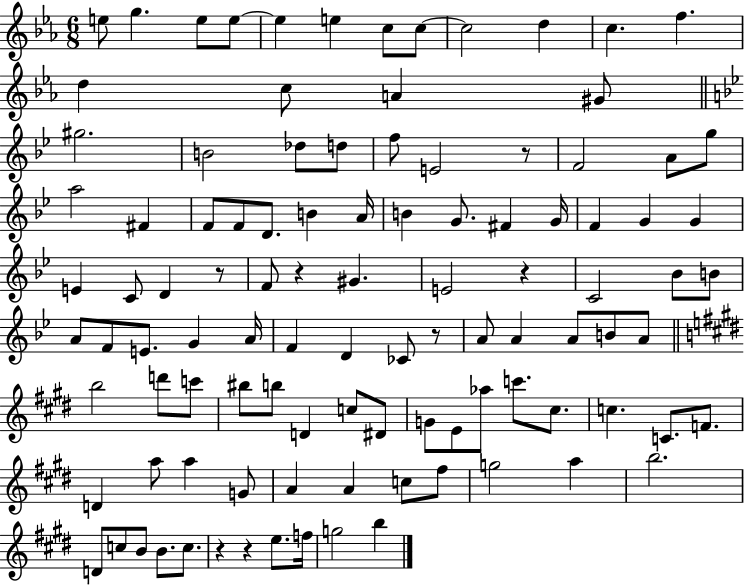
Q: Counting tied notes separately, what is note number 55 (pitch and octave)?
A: D4